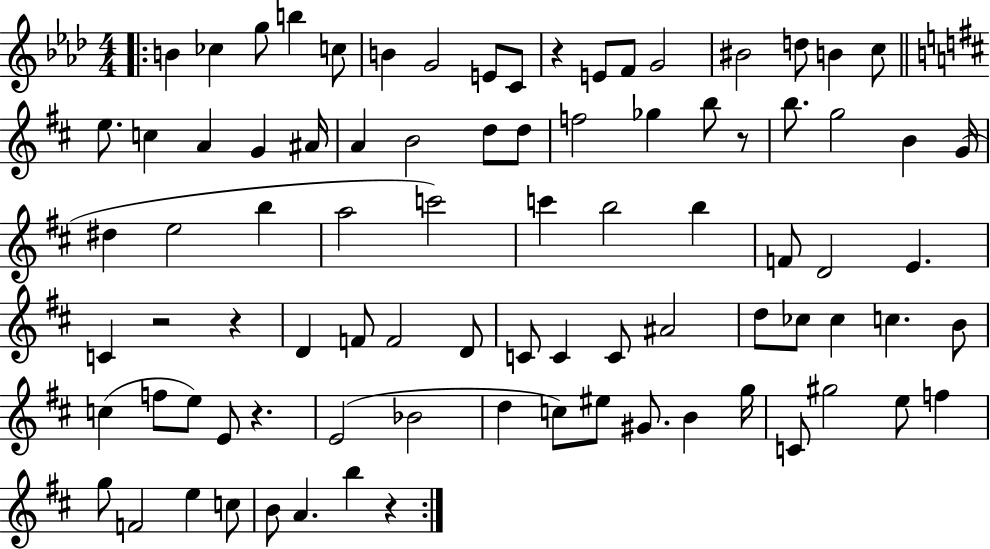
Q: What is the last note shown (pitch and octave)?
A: B5